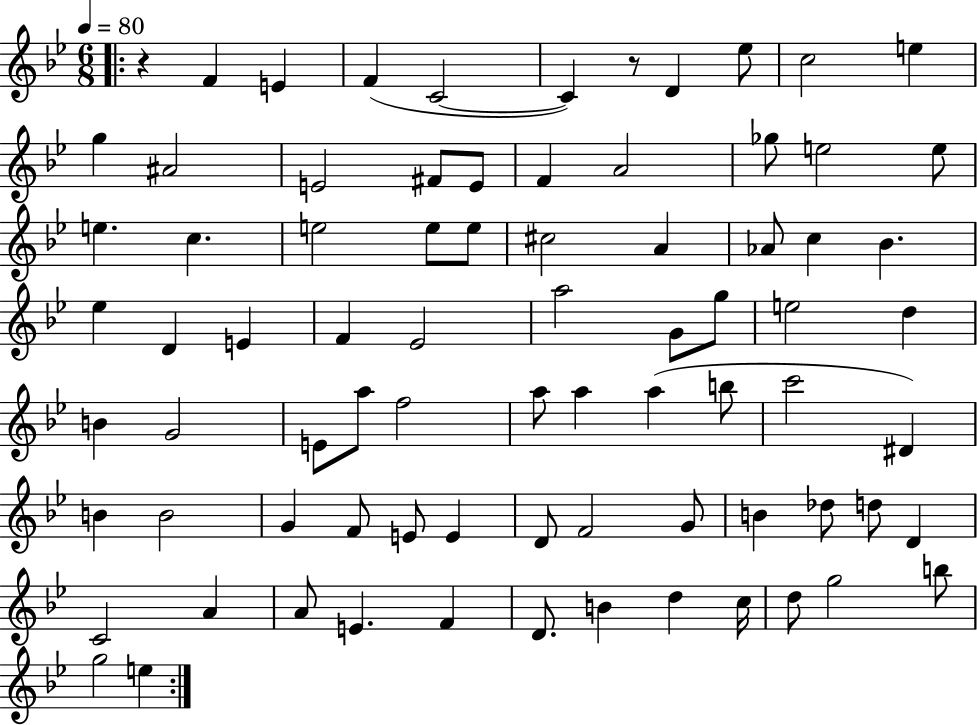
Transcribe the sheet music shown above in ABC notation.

X:1
T:
M:6/8
L:1/8
Q:1/4=80
K:Bb
|: z2 F2 =E2 | (F2 C4- | C2) z D2 e | c4 =e2 |
g2 ^A4 | =E4 ^F =E | F2 A4 | _g =e4 =e |
=e3 c3 | =e4 =e =e | ^c4 A2 | _A c2 B3 |
e2 D2 =E2 | F2 E4 | a4 G g | =e4 d2 |
=B2 G4 | =E a f4 | a a2 (a2 =b | c'4 ^D2) |
=B2 =B4 | G2 F =E =E2 | D F4 G | =B2 _d =d =D2 |
C4 A2 | A =E3 F2 | D3/2 =B2 d2 c/2 | d g4 =b |
g4 =e2 :|